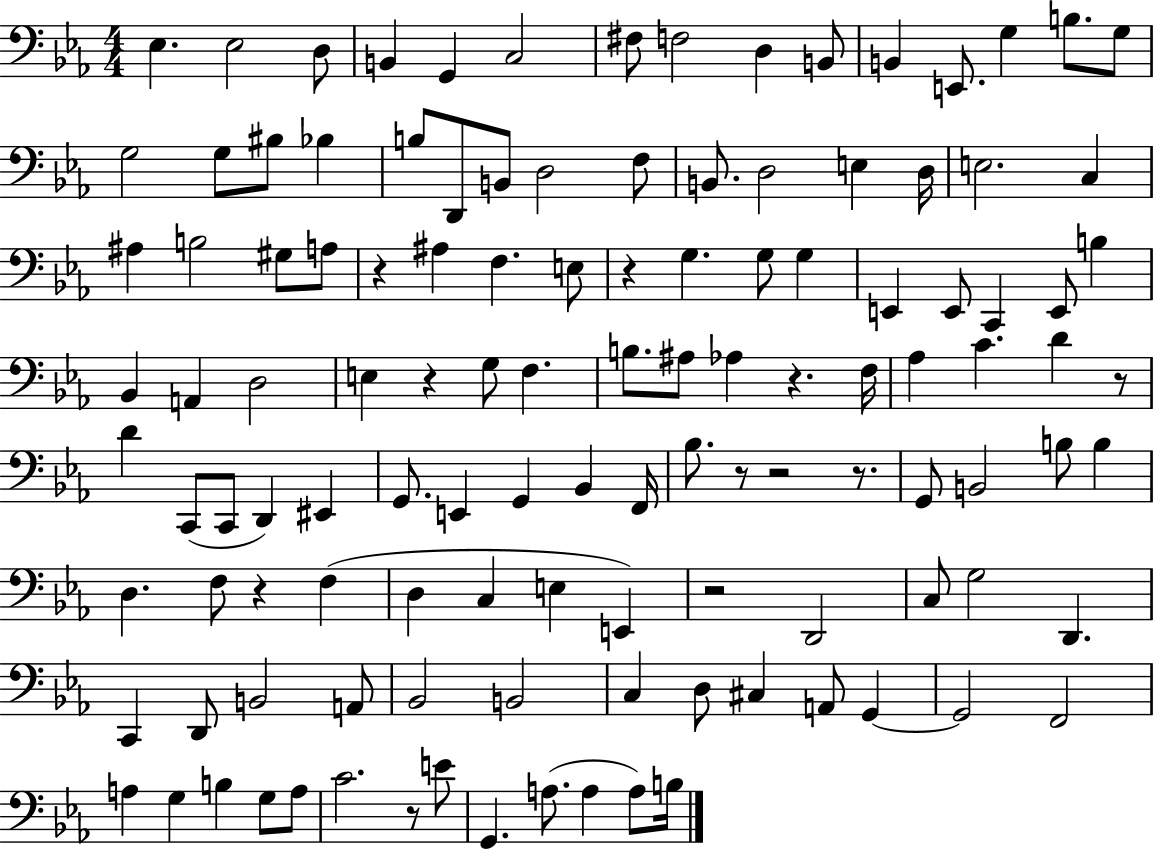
Eb3/q. Eb3/h D3/e B2/q G2/q C3/h F#3/e F3/h D3/q B2/e B2/q E2/e. G3/q B3/e. G3/e G3/h G3/e B#3/e Bb3/q B3/e D2/e B2/e D3/h F3/e B2/e. D3/h E3/q D3/s E3/h. C3/q A#3/q B3/h G#3/e A3/e R/q A#3/q F3/q. E3/e R/q G3/q. G3/e G3/q E2/q E2/e C2/q E2/e B3/q Bb2/q A2/q D3/h E3/q R/q G3/e F3/q. B3/e. A#3/e Ab3/q R/q. F3/s Ab3/q C4/q. D4/q R/e D4/q C2/e C2/e D2/q E#2/q G2/e. E2/q G2/q Bb2/q F2/s Bb3/e. R/e R/h R/e. G2/e B2/h B3/e B3/q D3/q. F3/e R/q F3/q D3/q C3/q E3/q E2/q R/h D2/h C3/e G3/h D2/q. C2/q D2/e B2/h A2/e Bb2/h B2/h C3/q D3/e C#3/q A2/e G2/q G2/h F2/h A3/q G3/q B3/q G3/e A3/e C4/h. R/e E4/e G2/q. A3/e. A3/q A3/e B3/s